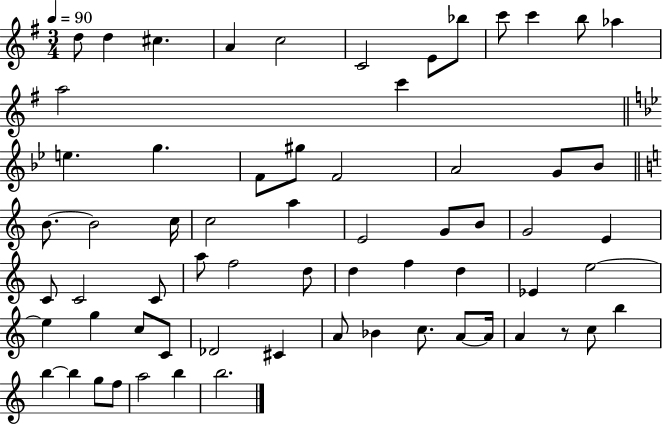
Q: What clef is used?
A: treble